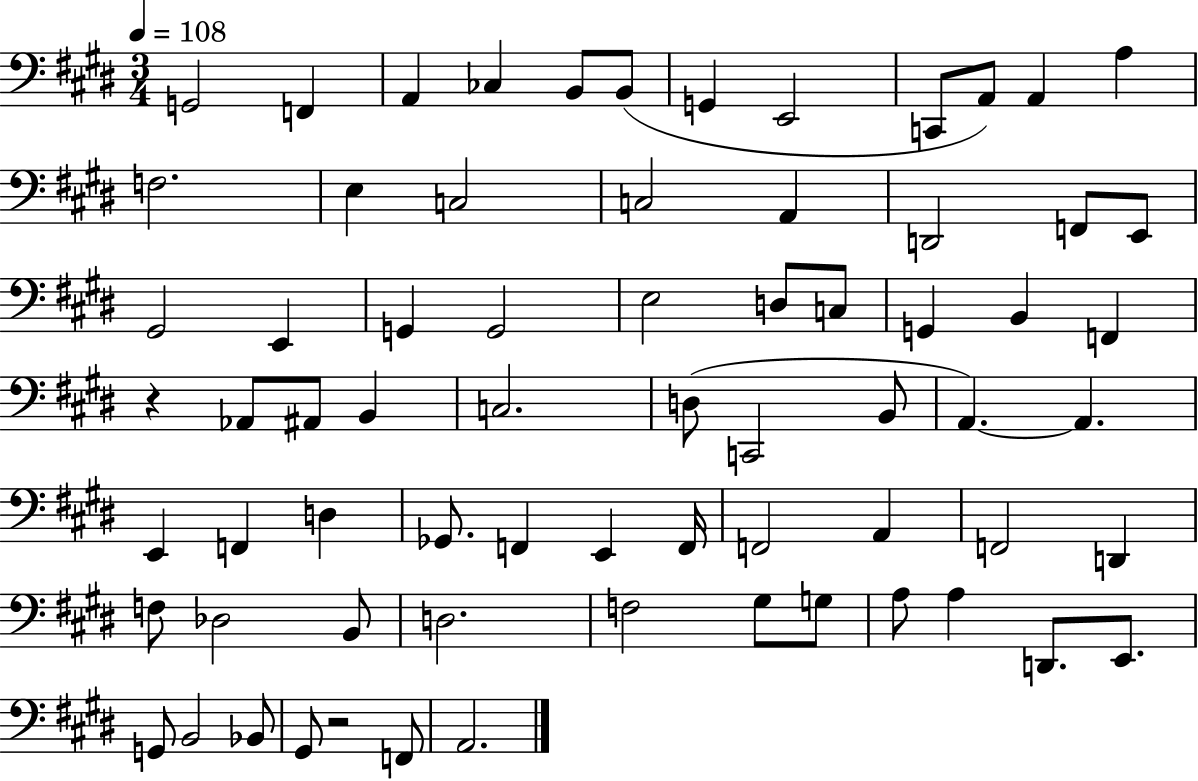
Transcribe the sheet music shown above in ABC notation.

X:1
T:
M:3/4
L:1/8
Q:1/4=108
K:E clef=bass
=G,,4 =F,,2 | A,,2 _C,2 B,, (B,, | =G,,2 E,,4 | =C,, A,,) A,,2 A,2 |
=F,6 | E,2 =C,4 | =C,4 A,,2 | =D,,4 =F,, E,, |
G,,4 E,,2 | =G,,2 =G,,4 | E,4 =D, =C, | =G,,2 B,,2 =F,,2 |
z2 _A,, ^A,, B,,2 | =C,6 | (=D, =C,,4 B,, | A,,3-) A,,3 |
E,,2 =F,,2 =D,2 | _G,,3/2 =F,,2 E,,2 =F,,/2 | =F,,4 A,,2 | =F,,4 =D,,2 |
=F, _D,4 B,, | =D,6 | =F,4 G, =G, | A, A,2 =D,,3/2 E,,3/2 |
=G,, B,,4 _B,, | G,, z4 =F,, | A,,6 |]